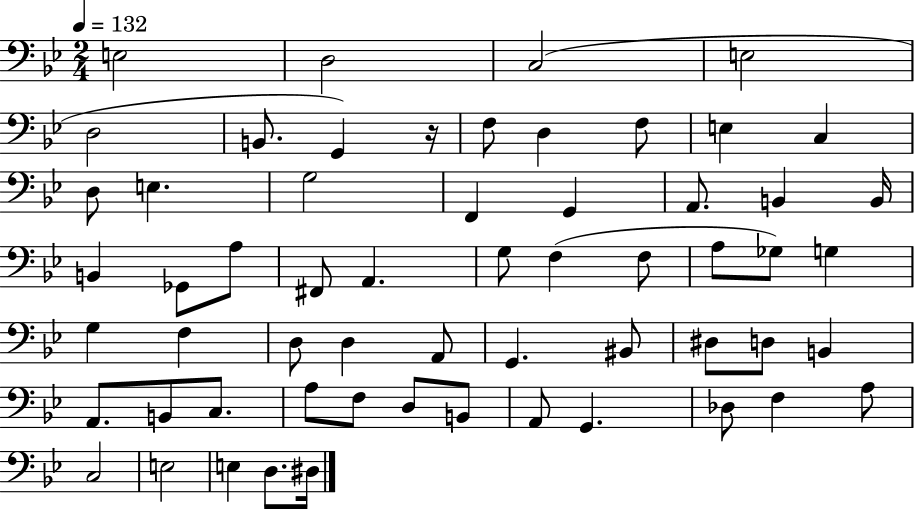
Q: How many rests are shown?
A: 1